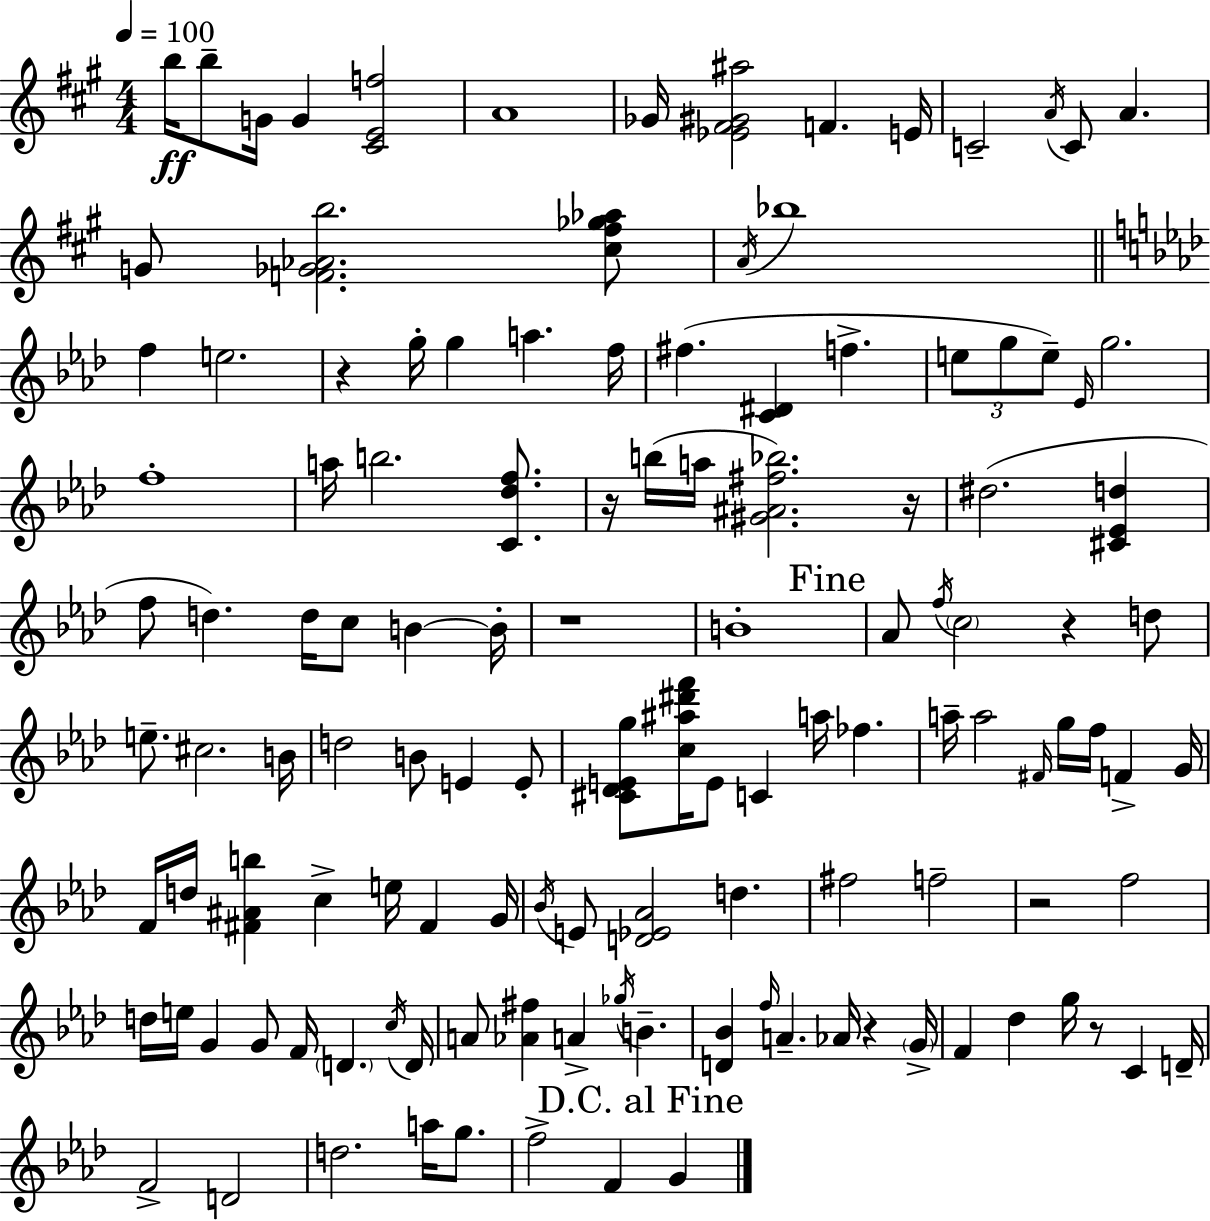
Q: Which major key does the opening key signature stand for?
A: A major